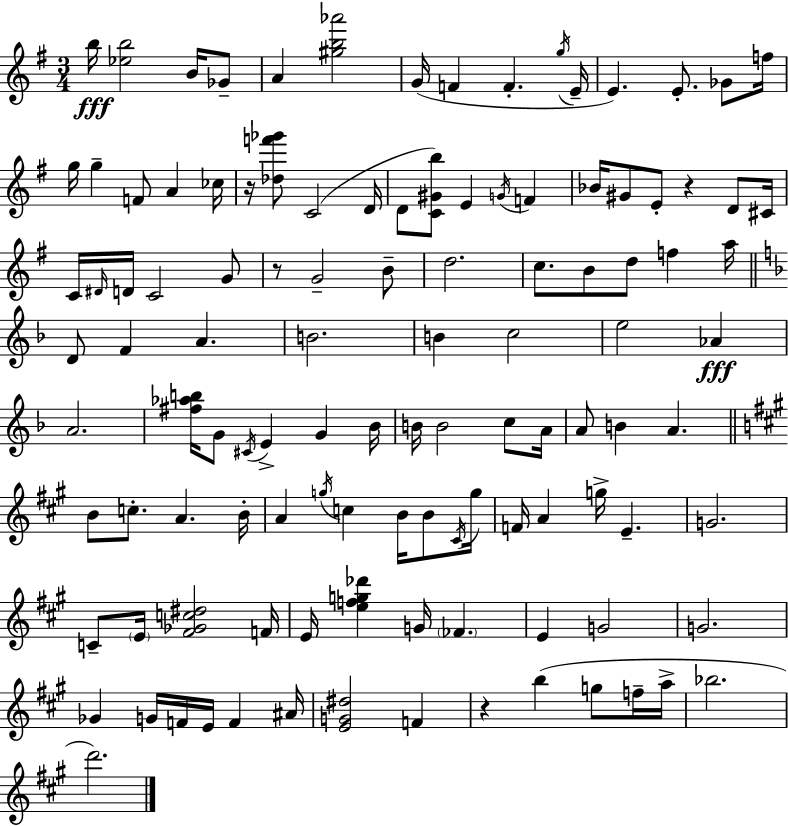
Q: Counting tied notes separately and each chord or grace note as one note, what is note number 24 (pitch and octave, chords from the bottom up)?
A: D4